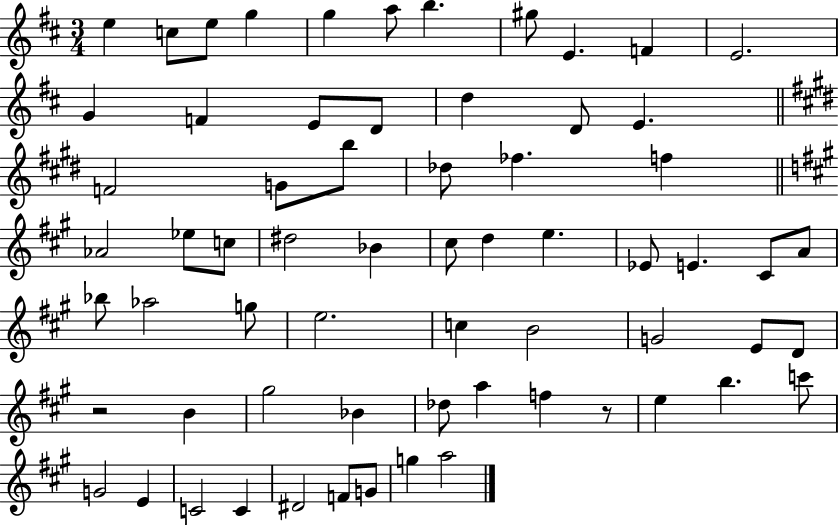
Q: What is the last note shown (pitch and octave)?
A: A5